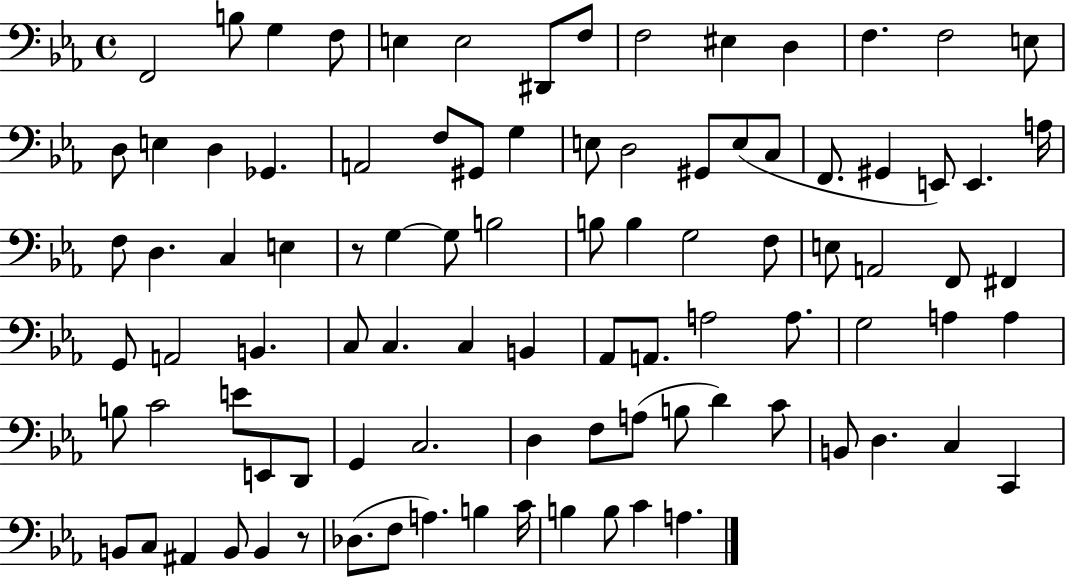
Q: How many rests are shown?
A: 2